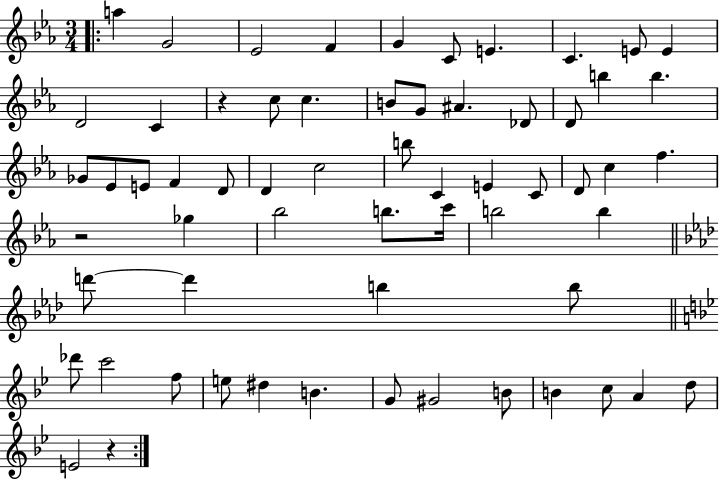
{
  \clef treble
  \numericTimeSignature
  \time 3/4
  \key ees \major
  \repeat volta 2 { \bar ".|:" a''4 g'2 | ees'2 f'4 | g'4 c'8 e'4. | c'4. e'8 e'4 | \break d'2 c'4 | r4 c''8 c''4. | b'8 g'8 ais'4. des'8 | d'8 b''4 b''4. | \break ges'8 ees'8 e'8 f'4 d'8 | d'4 c''2 | b''8 c'4 e'4 c'8 | d'8 c''4 f''4. | \break r2 ges''4 | bes''2 b''8. c'''16 | b''2 b''4 | \bar "||" \break \key f \minor d'''8~ d'''4 b''4 b''8 | \bar "||" \break \key g \minor des'''8 c'''2 f''8 | e''8 dis''4 b'4. | g'8 gis'2 b'8 | b'4 c''8 a'4 d''8 | \break e'2 r4 | }
}